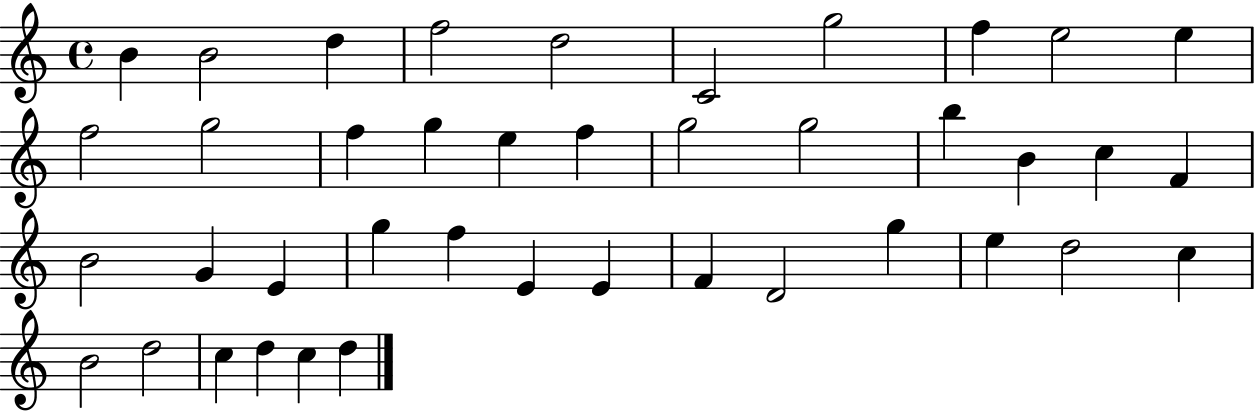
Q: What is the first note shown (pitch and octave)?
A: B4